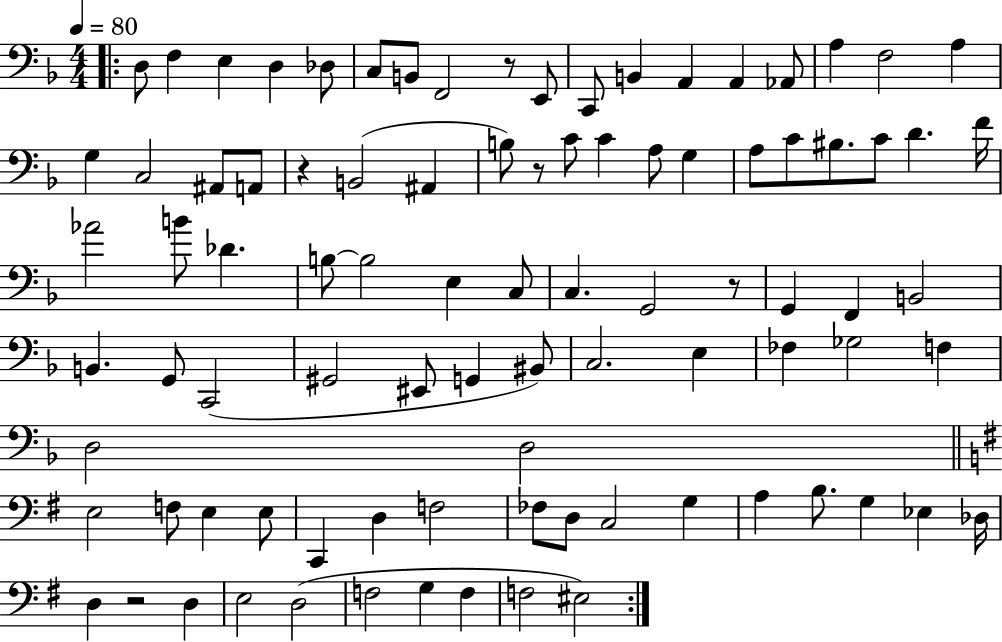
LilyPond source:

{
  \clef bass
  \numericTimeSignature
  \time 4/4
  \key f \major
  \tempo 4 = 80
  \repeat volta 2 { \bar ".|:" d8 f4 e4 d4 des8 | c8 b,8 f,2 r8 e,8 | c,8 b,4 a,4 a,4 aes,8 | a4 f2 a4 | \break g4 c2 ais,8 a,8 | r4 b,2( ais,4 | b8) r8 c'8 c'4 a8 g4 | a8 c'8 bis8. c'8 d'4. f'16 | \break aes'2 b'8 des'4. | b8~ b2 e4 c8 | c4. g,2 r8 | g,4 f,4 b,2 | \break b,4. g,8 c,2( | gis,2 eis,8 g,4 bis,8) | c2. e4 | fes4 ges2 f4 | \break d2 d2 | \bar "||" \break \key e \minor e2 f8 e4 e8 | c,4 d4 f2 | fes8 d8 c2 g4 | a4 b8. g4 ees4 des16 | \break d4 r2 d4 | e2 d2( | f2 g4 f4 | f2 eis2) | \break }
}